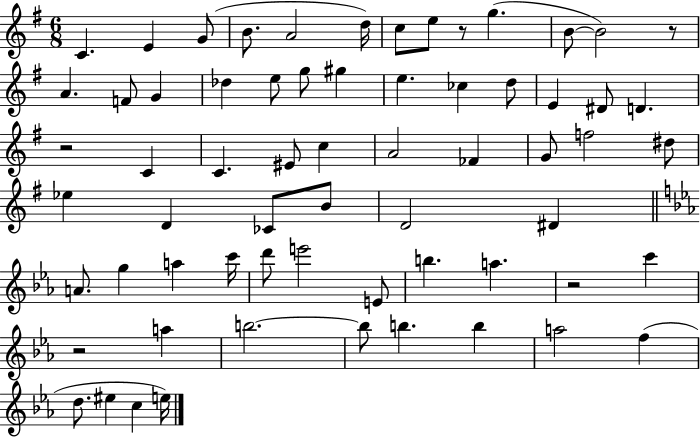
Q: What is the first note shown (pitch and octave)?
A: C4